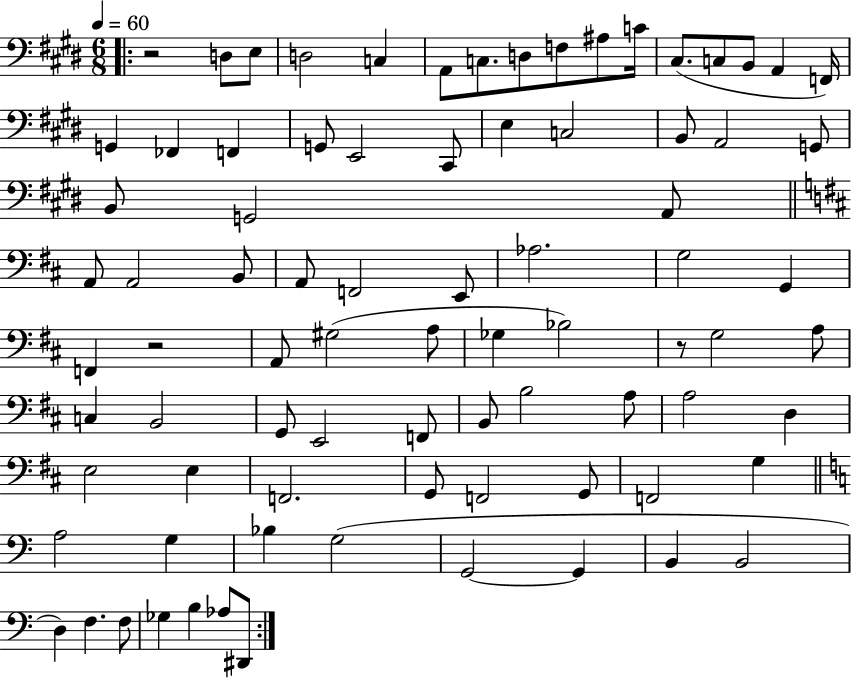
X:1
T:
M:6/8
L:1/8
Q:1/4=60
K:E clef=bass
|: z4 =D, E, | =D,4 =C,2 | A,, =C,3/2 =D, =F, ^A, =C/2 | (C,3/2 =C, B,, A,,2 =F,,/2) |
=G,,2 _F,,2 =F,,2 | =G,, E,,4 C,, | E,2 =C,4 | B,, A,,4 =G,, |
B,, =G,,4 A,, ||
K:D clef=bass
A,, A,,4 B,, | A,, =F,,4 E,, | _A,6 | G,4 G,,2 |
=F,,2 z4 | A,, (^G,4 A, | _G,2 _B,4) | z G,4 A, |
=C,2 B,,4 | G,, E,,4 =F,, | B,, B,4 A, | A,4 D,2 |
E,4 E,2 | =F,,6 | G,, =F,,4 G,, | =F,,4 G,2 ||
K:Am clef=bass
A,4 G,2 | _B,2 (G,4 | G,,4- G,,2 | B,,2 B,,4 |
D,2) F,3 F, | _G,2 B,2 _A, ^D,, :|